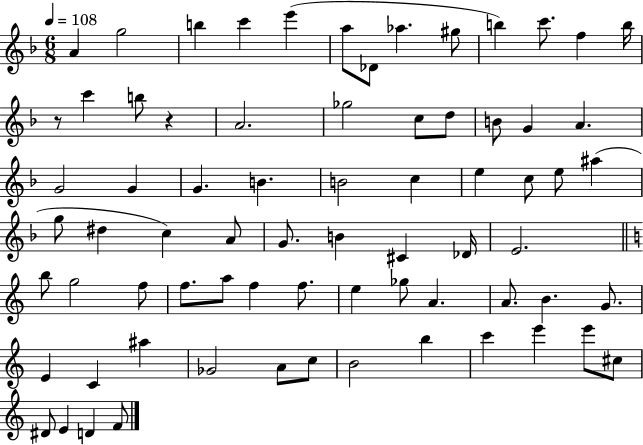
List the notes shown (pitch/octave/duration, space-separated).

A4/q G5/h B5/q C6/q E6/q A5/e Db4/e Ab5/q. G#5/e B5/q C6/e. F5/q B5/s R/e C6/q B5/e R/q A4/h. Gb5/h C5/e D5/e B4/e G4/q A4/q. G4/h G4/q G4/q. B4/q. B4/h C5/q E5/q C5/e E5/e A#5/q G5/e D#5/q C5/q A4/e G4/e. B4/q C#4/q Db4/s E4/h. B5/e G5/h F5/e F5/e. A5/e F5/q F5/e. E5/q Gb5/e A4/q. A4/e. B4/q. G4/e. E4/q C4/q A#5/q Gb4/h A4/e C5/e B4/h B5/q C6/q E6/q E6/e C#5/e D#4/e E4/q D4/q F4/e